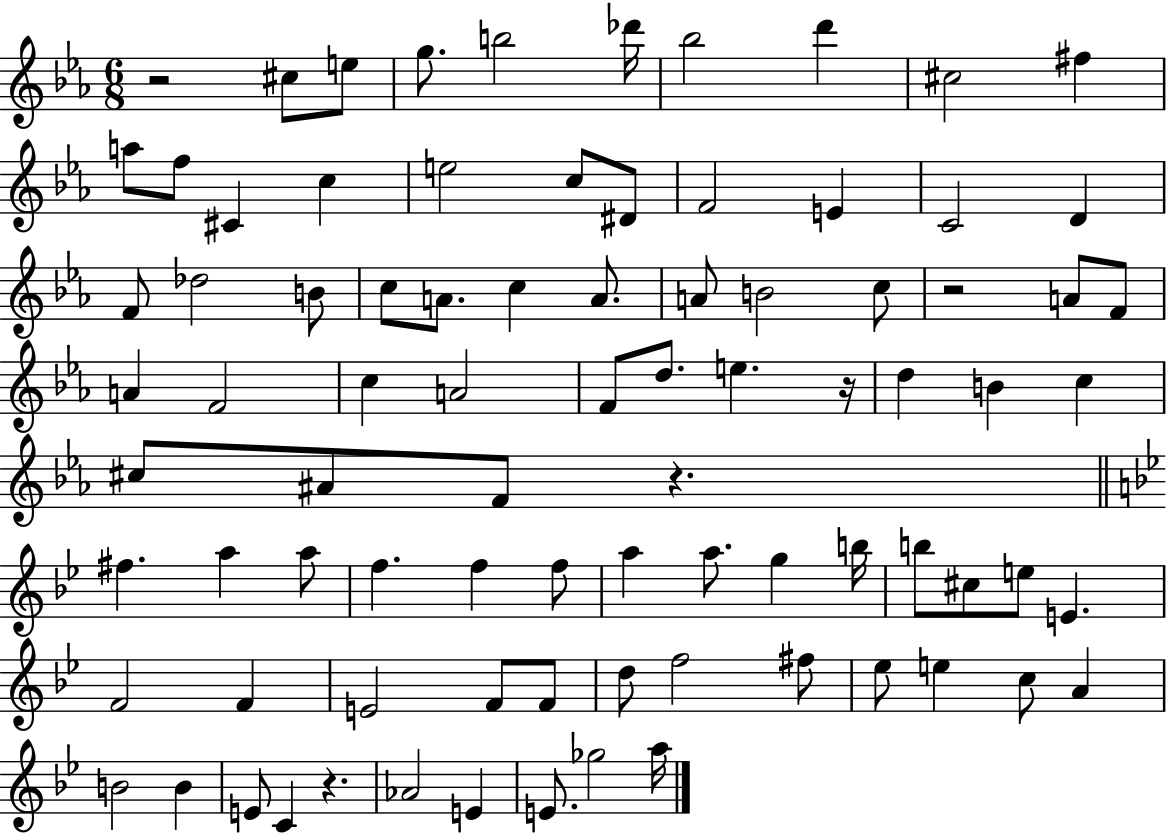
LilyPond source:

{
  \clef treble
  \numericTimeSignature
  \time 6/8
  \key ees \major
  r2 cis''8 e''8 | g''8. b''2 des'''16 | bes''2 d'''4 | cis''2 fis''4 | \break a''8 f''8 cis'4 c''4 | e''2 c''8 dis'8 | f'2 e'4 | c'2 d'4 | \break f'8 des''2 b'8 | c''8 a'8. c''4 a'8. | a'8 b'2 c''8 | r2 a'8 f'8 | \break a'4 f'2 | c''4 a'2 | f'8 d''8. e''4. r16 | d''4 b'4 c''4 | \break cis''8 ais'8 f'8 r4. | \bar "||" \break \key g \minor fis''4. a''4 a''8 | f''4. f''4 f''8 | a''4 a''8. g''4 b''16 | b''8 cis''8 e''8 e'4. | \break f'2 f'4 | e'2 f'8 f'8 | d''8 f''2 fis''8 | ees''8 e''4 c''8 a'4 | \break b'2 b'4 | e'8 c'4 r4. | aes'2 e'4 | e'8. ges''2 a''16 | \break \bar "|."
}